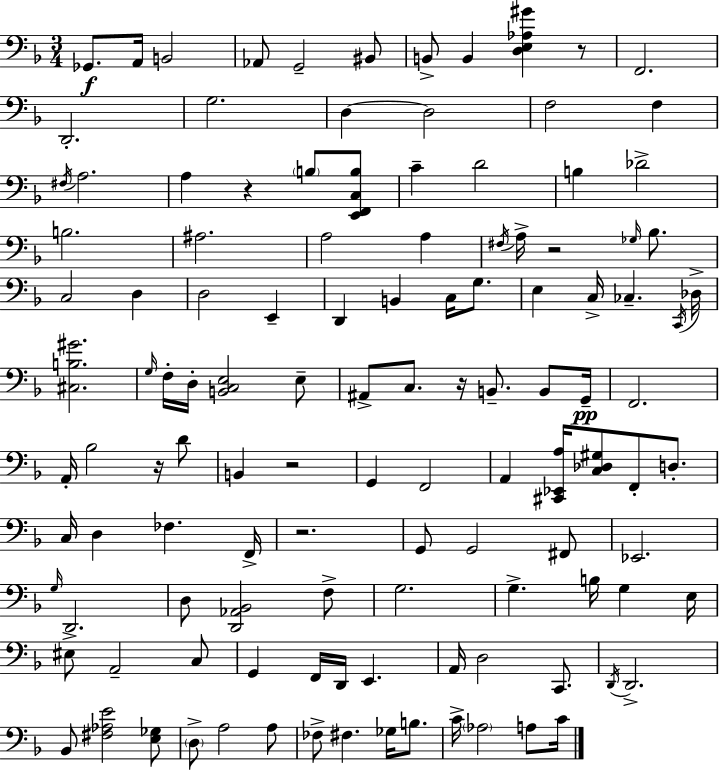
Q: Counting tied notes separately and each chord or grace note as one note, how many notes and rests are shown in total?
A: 120